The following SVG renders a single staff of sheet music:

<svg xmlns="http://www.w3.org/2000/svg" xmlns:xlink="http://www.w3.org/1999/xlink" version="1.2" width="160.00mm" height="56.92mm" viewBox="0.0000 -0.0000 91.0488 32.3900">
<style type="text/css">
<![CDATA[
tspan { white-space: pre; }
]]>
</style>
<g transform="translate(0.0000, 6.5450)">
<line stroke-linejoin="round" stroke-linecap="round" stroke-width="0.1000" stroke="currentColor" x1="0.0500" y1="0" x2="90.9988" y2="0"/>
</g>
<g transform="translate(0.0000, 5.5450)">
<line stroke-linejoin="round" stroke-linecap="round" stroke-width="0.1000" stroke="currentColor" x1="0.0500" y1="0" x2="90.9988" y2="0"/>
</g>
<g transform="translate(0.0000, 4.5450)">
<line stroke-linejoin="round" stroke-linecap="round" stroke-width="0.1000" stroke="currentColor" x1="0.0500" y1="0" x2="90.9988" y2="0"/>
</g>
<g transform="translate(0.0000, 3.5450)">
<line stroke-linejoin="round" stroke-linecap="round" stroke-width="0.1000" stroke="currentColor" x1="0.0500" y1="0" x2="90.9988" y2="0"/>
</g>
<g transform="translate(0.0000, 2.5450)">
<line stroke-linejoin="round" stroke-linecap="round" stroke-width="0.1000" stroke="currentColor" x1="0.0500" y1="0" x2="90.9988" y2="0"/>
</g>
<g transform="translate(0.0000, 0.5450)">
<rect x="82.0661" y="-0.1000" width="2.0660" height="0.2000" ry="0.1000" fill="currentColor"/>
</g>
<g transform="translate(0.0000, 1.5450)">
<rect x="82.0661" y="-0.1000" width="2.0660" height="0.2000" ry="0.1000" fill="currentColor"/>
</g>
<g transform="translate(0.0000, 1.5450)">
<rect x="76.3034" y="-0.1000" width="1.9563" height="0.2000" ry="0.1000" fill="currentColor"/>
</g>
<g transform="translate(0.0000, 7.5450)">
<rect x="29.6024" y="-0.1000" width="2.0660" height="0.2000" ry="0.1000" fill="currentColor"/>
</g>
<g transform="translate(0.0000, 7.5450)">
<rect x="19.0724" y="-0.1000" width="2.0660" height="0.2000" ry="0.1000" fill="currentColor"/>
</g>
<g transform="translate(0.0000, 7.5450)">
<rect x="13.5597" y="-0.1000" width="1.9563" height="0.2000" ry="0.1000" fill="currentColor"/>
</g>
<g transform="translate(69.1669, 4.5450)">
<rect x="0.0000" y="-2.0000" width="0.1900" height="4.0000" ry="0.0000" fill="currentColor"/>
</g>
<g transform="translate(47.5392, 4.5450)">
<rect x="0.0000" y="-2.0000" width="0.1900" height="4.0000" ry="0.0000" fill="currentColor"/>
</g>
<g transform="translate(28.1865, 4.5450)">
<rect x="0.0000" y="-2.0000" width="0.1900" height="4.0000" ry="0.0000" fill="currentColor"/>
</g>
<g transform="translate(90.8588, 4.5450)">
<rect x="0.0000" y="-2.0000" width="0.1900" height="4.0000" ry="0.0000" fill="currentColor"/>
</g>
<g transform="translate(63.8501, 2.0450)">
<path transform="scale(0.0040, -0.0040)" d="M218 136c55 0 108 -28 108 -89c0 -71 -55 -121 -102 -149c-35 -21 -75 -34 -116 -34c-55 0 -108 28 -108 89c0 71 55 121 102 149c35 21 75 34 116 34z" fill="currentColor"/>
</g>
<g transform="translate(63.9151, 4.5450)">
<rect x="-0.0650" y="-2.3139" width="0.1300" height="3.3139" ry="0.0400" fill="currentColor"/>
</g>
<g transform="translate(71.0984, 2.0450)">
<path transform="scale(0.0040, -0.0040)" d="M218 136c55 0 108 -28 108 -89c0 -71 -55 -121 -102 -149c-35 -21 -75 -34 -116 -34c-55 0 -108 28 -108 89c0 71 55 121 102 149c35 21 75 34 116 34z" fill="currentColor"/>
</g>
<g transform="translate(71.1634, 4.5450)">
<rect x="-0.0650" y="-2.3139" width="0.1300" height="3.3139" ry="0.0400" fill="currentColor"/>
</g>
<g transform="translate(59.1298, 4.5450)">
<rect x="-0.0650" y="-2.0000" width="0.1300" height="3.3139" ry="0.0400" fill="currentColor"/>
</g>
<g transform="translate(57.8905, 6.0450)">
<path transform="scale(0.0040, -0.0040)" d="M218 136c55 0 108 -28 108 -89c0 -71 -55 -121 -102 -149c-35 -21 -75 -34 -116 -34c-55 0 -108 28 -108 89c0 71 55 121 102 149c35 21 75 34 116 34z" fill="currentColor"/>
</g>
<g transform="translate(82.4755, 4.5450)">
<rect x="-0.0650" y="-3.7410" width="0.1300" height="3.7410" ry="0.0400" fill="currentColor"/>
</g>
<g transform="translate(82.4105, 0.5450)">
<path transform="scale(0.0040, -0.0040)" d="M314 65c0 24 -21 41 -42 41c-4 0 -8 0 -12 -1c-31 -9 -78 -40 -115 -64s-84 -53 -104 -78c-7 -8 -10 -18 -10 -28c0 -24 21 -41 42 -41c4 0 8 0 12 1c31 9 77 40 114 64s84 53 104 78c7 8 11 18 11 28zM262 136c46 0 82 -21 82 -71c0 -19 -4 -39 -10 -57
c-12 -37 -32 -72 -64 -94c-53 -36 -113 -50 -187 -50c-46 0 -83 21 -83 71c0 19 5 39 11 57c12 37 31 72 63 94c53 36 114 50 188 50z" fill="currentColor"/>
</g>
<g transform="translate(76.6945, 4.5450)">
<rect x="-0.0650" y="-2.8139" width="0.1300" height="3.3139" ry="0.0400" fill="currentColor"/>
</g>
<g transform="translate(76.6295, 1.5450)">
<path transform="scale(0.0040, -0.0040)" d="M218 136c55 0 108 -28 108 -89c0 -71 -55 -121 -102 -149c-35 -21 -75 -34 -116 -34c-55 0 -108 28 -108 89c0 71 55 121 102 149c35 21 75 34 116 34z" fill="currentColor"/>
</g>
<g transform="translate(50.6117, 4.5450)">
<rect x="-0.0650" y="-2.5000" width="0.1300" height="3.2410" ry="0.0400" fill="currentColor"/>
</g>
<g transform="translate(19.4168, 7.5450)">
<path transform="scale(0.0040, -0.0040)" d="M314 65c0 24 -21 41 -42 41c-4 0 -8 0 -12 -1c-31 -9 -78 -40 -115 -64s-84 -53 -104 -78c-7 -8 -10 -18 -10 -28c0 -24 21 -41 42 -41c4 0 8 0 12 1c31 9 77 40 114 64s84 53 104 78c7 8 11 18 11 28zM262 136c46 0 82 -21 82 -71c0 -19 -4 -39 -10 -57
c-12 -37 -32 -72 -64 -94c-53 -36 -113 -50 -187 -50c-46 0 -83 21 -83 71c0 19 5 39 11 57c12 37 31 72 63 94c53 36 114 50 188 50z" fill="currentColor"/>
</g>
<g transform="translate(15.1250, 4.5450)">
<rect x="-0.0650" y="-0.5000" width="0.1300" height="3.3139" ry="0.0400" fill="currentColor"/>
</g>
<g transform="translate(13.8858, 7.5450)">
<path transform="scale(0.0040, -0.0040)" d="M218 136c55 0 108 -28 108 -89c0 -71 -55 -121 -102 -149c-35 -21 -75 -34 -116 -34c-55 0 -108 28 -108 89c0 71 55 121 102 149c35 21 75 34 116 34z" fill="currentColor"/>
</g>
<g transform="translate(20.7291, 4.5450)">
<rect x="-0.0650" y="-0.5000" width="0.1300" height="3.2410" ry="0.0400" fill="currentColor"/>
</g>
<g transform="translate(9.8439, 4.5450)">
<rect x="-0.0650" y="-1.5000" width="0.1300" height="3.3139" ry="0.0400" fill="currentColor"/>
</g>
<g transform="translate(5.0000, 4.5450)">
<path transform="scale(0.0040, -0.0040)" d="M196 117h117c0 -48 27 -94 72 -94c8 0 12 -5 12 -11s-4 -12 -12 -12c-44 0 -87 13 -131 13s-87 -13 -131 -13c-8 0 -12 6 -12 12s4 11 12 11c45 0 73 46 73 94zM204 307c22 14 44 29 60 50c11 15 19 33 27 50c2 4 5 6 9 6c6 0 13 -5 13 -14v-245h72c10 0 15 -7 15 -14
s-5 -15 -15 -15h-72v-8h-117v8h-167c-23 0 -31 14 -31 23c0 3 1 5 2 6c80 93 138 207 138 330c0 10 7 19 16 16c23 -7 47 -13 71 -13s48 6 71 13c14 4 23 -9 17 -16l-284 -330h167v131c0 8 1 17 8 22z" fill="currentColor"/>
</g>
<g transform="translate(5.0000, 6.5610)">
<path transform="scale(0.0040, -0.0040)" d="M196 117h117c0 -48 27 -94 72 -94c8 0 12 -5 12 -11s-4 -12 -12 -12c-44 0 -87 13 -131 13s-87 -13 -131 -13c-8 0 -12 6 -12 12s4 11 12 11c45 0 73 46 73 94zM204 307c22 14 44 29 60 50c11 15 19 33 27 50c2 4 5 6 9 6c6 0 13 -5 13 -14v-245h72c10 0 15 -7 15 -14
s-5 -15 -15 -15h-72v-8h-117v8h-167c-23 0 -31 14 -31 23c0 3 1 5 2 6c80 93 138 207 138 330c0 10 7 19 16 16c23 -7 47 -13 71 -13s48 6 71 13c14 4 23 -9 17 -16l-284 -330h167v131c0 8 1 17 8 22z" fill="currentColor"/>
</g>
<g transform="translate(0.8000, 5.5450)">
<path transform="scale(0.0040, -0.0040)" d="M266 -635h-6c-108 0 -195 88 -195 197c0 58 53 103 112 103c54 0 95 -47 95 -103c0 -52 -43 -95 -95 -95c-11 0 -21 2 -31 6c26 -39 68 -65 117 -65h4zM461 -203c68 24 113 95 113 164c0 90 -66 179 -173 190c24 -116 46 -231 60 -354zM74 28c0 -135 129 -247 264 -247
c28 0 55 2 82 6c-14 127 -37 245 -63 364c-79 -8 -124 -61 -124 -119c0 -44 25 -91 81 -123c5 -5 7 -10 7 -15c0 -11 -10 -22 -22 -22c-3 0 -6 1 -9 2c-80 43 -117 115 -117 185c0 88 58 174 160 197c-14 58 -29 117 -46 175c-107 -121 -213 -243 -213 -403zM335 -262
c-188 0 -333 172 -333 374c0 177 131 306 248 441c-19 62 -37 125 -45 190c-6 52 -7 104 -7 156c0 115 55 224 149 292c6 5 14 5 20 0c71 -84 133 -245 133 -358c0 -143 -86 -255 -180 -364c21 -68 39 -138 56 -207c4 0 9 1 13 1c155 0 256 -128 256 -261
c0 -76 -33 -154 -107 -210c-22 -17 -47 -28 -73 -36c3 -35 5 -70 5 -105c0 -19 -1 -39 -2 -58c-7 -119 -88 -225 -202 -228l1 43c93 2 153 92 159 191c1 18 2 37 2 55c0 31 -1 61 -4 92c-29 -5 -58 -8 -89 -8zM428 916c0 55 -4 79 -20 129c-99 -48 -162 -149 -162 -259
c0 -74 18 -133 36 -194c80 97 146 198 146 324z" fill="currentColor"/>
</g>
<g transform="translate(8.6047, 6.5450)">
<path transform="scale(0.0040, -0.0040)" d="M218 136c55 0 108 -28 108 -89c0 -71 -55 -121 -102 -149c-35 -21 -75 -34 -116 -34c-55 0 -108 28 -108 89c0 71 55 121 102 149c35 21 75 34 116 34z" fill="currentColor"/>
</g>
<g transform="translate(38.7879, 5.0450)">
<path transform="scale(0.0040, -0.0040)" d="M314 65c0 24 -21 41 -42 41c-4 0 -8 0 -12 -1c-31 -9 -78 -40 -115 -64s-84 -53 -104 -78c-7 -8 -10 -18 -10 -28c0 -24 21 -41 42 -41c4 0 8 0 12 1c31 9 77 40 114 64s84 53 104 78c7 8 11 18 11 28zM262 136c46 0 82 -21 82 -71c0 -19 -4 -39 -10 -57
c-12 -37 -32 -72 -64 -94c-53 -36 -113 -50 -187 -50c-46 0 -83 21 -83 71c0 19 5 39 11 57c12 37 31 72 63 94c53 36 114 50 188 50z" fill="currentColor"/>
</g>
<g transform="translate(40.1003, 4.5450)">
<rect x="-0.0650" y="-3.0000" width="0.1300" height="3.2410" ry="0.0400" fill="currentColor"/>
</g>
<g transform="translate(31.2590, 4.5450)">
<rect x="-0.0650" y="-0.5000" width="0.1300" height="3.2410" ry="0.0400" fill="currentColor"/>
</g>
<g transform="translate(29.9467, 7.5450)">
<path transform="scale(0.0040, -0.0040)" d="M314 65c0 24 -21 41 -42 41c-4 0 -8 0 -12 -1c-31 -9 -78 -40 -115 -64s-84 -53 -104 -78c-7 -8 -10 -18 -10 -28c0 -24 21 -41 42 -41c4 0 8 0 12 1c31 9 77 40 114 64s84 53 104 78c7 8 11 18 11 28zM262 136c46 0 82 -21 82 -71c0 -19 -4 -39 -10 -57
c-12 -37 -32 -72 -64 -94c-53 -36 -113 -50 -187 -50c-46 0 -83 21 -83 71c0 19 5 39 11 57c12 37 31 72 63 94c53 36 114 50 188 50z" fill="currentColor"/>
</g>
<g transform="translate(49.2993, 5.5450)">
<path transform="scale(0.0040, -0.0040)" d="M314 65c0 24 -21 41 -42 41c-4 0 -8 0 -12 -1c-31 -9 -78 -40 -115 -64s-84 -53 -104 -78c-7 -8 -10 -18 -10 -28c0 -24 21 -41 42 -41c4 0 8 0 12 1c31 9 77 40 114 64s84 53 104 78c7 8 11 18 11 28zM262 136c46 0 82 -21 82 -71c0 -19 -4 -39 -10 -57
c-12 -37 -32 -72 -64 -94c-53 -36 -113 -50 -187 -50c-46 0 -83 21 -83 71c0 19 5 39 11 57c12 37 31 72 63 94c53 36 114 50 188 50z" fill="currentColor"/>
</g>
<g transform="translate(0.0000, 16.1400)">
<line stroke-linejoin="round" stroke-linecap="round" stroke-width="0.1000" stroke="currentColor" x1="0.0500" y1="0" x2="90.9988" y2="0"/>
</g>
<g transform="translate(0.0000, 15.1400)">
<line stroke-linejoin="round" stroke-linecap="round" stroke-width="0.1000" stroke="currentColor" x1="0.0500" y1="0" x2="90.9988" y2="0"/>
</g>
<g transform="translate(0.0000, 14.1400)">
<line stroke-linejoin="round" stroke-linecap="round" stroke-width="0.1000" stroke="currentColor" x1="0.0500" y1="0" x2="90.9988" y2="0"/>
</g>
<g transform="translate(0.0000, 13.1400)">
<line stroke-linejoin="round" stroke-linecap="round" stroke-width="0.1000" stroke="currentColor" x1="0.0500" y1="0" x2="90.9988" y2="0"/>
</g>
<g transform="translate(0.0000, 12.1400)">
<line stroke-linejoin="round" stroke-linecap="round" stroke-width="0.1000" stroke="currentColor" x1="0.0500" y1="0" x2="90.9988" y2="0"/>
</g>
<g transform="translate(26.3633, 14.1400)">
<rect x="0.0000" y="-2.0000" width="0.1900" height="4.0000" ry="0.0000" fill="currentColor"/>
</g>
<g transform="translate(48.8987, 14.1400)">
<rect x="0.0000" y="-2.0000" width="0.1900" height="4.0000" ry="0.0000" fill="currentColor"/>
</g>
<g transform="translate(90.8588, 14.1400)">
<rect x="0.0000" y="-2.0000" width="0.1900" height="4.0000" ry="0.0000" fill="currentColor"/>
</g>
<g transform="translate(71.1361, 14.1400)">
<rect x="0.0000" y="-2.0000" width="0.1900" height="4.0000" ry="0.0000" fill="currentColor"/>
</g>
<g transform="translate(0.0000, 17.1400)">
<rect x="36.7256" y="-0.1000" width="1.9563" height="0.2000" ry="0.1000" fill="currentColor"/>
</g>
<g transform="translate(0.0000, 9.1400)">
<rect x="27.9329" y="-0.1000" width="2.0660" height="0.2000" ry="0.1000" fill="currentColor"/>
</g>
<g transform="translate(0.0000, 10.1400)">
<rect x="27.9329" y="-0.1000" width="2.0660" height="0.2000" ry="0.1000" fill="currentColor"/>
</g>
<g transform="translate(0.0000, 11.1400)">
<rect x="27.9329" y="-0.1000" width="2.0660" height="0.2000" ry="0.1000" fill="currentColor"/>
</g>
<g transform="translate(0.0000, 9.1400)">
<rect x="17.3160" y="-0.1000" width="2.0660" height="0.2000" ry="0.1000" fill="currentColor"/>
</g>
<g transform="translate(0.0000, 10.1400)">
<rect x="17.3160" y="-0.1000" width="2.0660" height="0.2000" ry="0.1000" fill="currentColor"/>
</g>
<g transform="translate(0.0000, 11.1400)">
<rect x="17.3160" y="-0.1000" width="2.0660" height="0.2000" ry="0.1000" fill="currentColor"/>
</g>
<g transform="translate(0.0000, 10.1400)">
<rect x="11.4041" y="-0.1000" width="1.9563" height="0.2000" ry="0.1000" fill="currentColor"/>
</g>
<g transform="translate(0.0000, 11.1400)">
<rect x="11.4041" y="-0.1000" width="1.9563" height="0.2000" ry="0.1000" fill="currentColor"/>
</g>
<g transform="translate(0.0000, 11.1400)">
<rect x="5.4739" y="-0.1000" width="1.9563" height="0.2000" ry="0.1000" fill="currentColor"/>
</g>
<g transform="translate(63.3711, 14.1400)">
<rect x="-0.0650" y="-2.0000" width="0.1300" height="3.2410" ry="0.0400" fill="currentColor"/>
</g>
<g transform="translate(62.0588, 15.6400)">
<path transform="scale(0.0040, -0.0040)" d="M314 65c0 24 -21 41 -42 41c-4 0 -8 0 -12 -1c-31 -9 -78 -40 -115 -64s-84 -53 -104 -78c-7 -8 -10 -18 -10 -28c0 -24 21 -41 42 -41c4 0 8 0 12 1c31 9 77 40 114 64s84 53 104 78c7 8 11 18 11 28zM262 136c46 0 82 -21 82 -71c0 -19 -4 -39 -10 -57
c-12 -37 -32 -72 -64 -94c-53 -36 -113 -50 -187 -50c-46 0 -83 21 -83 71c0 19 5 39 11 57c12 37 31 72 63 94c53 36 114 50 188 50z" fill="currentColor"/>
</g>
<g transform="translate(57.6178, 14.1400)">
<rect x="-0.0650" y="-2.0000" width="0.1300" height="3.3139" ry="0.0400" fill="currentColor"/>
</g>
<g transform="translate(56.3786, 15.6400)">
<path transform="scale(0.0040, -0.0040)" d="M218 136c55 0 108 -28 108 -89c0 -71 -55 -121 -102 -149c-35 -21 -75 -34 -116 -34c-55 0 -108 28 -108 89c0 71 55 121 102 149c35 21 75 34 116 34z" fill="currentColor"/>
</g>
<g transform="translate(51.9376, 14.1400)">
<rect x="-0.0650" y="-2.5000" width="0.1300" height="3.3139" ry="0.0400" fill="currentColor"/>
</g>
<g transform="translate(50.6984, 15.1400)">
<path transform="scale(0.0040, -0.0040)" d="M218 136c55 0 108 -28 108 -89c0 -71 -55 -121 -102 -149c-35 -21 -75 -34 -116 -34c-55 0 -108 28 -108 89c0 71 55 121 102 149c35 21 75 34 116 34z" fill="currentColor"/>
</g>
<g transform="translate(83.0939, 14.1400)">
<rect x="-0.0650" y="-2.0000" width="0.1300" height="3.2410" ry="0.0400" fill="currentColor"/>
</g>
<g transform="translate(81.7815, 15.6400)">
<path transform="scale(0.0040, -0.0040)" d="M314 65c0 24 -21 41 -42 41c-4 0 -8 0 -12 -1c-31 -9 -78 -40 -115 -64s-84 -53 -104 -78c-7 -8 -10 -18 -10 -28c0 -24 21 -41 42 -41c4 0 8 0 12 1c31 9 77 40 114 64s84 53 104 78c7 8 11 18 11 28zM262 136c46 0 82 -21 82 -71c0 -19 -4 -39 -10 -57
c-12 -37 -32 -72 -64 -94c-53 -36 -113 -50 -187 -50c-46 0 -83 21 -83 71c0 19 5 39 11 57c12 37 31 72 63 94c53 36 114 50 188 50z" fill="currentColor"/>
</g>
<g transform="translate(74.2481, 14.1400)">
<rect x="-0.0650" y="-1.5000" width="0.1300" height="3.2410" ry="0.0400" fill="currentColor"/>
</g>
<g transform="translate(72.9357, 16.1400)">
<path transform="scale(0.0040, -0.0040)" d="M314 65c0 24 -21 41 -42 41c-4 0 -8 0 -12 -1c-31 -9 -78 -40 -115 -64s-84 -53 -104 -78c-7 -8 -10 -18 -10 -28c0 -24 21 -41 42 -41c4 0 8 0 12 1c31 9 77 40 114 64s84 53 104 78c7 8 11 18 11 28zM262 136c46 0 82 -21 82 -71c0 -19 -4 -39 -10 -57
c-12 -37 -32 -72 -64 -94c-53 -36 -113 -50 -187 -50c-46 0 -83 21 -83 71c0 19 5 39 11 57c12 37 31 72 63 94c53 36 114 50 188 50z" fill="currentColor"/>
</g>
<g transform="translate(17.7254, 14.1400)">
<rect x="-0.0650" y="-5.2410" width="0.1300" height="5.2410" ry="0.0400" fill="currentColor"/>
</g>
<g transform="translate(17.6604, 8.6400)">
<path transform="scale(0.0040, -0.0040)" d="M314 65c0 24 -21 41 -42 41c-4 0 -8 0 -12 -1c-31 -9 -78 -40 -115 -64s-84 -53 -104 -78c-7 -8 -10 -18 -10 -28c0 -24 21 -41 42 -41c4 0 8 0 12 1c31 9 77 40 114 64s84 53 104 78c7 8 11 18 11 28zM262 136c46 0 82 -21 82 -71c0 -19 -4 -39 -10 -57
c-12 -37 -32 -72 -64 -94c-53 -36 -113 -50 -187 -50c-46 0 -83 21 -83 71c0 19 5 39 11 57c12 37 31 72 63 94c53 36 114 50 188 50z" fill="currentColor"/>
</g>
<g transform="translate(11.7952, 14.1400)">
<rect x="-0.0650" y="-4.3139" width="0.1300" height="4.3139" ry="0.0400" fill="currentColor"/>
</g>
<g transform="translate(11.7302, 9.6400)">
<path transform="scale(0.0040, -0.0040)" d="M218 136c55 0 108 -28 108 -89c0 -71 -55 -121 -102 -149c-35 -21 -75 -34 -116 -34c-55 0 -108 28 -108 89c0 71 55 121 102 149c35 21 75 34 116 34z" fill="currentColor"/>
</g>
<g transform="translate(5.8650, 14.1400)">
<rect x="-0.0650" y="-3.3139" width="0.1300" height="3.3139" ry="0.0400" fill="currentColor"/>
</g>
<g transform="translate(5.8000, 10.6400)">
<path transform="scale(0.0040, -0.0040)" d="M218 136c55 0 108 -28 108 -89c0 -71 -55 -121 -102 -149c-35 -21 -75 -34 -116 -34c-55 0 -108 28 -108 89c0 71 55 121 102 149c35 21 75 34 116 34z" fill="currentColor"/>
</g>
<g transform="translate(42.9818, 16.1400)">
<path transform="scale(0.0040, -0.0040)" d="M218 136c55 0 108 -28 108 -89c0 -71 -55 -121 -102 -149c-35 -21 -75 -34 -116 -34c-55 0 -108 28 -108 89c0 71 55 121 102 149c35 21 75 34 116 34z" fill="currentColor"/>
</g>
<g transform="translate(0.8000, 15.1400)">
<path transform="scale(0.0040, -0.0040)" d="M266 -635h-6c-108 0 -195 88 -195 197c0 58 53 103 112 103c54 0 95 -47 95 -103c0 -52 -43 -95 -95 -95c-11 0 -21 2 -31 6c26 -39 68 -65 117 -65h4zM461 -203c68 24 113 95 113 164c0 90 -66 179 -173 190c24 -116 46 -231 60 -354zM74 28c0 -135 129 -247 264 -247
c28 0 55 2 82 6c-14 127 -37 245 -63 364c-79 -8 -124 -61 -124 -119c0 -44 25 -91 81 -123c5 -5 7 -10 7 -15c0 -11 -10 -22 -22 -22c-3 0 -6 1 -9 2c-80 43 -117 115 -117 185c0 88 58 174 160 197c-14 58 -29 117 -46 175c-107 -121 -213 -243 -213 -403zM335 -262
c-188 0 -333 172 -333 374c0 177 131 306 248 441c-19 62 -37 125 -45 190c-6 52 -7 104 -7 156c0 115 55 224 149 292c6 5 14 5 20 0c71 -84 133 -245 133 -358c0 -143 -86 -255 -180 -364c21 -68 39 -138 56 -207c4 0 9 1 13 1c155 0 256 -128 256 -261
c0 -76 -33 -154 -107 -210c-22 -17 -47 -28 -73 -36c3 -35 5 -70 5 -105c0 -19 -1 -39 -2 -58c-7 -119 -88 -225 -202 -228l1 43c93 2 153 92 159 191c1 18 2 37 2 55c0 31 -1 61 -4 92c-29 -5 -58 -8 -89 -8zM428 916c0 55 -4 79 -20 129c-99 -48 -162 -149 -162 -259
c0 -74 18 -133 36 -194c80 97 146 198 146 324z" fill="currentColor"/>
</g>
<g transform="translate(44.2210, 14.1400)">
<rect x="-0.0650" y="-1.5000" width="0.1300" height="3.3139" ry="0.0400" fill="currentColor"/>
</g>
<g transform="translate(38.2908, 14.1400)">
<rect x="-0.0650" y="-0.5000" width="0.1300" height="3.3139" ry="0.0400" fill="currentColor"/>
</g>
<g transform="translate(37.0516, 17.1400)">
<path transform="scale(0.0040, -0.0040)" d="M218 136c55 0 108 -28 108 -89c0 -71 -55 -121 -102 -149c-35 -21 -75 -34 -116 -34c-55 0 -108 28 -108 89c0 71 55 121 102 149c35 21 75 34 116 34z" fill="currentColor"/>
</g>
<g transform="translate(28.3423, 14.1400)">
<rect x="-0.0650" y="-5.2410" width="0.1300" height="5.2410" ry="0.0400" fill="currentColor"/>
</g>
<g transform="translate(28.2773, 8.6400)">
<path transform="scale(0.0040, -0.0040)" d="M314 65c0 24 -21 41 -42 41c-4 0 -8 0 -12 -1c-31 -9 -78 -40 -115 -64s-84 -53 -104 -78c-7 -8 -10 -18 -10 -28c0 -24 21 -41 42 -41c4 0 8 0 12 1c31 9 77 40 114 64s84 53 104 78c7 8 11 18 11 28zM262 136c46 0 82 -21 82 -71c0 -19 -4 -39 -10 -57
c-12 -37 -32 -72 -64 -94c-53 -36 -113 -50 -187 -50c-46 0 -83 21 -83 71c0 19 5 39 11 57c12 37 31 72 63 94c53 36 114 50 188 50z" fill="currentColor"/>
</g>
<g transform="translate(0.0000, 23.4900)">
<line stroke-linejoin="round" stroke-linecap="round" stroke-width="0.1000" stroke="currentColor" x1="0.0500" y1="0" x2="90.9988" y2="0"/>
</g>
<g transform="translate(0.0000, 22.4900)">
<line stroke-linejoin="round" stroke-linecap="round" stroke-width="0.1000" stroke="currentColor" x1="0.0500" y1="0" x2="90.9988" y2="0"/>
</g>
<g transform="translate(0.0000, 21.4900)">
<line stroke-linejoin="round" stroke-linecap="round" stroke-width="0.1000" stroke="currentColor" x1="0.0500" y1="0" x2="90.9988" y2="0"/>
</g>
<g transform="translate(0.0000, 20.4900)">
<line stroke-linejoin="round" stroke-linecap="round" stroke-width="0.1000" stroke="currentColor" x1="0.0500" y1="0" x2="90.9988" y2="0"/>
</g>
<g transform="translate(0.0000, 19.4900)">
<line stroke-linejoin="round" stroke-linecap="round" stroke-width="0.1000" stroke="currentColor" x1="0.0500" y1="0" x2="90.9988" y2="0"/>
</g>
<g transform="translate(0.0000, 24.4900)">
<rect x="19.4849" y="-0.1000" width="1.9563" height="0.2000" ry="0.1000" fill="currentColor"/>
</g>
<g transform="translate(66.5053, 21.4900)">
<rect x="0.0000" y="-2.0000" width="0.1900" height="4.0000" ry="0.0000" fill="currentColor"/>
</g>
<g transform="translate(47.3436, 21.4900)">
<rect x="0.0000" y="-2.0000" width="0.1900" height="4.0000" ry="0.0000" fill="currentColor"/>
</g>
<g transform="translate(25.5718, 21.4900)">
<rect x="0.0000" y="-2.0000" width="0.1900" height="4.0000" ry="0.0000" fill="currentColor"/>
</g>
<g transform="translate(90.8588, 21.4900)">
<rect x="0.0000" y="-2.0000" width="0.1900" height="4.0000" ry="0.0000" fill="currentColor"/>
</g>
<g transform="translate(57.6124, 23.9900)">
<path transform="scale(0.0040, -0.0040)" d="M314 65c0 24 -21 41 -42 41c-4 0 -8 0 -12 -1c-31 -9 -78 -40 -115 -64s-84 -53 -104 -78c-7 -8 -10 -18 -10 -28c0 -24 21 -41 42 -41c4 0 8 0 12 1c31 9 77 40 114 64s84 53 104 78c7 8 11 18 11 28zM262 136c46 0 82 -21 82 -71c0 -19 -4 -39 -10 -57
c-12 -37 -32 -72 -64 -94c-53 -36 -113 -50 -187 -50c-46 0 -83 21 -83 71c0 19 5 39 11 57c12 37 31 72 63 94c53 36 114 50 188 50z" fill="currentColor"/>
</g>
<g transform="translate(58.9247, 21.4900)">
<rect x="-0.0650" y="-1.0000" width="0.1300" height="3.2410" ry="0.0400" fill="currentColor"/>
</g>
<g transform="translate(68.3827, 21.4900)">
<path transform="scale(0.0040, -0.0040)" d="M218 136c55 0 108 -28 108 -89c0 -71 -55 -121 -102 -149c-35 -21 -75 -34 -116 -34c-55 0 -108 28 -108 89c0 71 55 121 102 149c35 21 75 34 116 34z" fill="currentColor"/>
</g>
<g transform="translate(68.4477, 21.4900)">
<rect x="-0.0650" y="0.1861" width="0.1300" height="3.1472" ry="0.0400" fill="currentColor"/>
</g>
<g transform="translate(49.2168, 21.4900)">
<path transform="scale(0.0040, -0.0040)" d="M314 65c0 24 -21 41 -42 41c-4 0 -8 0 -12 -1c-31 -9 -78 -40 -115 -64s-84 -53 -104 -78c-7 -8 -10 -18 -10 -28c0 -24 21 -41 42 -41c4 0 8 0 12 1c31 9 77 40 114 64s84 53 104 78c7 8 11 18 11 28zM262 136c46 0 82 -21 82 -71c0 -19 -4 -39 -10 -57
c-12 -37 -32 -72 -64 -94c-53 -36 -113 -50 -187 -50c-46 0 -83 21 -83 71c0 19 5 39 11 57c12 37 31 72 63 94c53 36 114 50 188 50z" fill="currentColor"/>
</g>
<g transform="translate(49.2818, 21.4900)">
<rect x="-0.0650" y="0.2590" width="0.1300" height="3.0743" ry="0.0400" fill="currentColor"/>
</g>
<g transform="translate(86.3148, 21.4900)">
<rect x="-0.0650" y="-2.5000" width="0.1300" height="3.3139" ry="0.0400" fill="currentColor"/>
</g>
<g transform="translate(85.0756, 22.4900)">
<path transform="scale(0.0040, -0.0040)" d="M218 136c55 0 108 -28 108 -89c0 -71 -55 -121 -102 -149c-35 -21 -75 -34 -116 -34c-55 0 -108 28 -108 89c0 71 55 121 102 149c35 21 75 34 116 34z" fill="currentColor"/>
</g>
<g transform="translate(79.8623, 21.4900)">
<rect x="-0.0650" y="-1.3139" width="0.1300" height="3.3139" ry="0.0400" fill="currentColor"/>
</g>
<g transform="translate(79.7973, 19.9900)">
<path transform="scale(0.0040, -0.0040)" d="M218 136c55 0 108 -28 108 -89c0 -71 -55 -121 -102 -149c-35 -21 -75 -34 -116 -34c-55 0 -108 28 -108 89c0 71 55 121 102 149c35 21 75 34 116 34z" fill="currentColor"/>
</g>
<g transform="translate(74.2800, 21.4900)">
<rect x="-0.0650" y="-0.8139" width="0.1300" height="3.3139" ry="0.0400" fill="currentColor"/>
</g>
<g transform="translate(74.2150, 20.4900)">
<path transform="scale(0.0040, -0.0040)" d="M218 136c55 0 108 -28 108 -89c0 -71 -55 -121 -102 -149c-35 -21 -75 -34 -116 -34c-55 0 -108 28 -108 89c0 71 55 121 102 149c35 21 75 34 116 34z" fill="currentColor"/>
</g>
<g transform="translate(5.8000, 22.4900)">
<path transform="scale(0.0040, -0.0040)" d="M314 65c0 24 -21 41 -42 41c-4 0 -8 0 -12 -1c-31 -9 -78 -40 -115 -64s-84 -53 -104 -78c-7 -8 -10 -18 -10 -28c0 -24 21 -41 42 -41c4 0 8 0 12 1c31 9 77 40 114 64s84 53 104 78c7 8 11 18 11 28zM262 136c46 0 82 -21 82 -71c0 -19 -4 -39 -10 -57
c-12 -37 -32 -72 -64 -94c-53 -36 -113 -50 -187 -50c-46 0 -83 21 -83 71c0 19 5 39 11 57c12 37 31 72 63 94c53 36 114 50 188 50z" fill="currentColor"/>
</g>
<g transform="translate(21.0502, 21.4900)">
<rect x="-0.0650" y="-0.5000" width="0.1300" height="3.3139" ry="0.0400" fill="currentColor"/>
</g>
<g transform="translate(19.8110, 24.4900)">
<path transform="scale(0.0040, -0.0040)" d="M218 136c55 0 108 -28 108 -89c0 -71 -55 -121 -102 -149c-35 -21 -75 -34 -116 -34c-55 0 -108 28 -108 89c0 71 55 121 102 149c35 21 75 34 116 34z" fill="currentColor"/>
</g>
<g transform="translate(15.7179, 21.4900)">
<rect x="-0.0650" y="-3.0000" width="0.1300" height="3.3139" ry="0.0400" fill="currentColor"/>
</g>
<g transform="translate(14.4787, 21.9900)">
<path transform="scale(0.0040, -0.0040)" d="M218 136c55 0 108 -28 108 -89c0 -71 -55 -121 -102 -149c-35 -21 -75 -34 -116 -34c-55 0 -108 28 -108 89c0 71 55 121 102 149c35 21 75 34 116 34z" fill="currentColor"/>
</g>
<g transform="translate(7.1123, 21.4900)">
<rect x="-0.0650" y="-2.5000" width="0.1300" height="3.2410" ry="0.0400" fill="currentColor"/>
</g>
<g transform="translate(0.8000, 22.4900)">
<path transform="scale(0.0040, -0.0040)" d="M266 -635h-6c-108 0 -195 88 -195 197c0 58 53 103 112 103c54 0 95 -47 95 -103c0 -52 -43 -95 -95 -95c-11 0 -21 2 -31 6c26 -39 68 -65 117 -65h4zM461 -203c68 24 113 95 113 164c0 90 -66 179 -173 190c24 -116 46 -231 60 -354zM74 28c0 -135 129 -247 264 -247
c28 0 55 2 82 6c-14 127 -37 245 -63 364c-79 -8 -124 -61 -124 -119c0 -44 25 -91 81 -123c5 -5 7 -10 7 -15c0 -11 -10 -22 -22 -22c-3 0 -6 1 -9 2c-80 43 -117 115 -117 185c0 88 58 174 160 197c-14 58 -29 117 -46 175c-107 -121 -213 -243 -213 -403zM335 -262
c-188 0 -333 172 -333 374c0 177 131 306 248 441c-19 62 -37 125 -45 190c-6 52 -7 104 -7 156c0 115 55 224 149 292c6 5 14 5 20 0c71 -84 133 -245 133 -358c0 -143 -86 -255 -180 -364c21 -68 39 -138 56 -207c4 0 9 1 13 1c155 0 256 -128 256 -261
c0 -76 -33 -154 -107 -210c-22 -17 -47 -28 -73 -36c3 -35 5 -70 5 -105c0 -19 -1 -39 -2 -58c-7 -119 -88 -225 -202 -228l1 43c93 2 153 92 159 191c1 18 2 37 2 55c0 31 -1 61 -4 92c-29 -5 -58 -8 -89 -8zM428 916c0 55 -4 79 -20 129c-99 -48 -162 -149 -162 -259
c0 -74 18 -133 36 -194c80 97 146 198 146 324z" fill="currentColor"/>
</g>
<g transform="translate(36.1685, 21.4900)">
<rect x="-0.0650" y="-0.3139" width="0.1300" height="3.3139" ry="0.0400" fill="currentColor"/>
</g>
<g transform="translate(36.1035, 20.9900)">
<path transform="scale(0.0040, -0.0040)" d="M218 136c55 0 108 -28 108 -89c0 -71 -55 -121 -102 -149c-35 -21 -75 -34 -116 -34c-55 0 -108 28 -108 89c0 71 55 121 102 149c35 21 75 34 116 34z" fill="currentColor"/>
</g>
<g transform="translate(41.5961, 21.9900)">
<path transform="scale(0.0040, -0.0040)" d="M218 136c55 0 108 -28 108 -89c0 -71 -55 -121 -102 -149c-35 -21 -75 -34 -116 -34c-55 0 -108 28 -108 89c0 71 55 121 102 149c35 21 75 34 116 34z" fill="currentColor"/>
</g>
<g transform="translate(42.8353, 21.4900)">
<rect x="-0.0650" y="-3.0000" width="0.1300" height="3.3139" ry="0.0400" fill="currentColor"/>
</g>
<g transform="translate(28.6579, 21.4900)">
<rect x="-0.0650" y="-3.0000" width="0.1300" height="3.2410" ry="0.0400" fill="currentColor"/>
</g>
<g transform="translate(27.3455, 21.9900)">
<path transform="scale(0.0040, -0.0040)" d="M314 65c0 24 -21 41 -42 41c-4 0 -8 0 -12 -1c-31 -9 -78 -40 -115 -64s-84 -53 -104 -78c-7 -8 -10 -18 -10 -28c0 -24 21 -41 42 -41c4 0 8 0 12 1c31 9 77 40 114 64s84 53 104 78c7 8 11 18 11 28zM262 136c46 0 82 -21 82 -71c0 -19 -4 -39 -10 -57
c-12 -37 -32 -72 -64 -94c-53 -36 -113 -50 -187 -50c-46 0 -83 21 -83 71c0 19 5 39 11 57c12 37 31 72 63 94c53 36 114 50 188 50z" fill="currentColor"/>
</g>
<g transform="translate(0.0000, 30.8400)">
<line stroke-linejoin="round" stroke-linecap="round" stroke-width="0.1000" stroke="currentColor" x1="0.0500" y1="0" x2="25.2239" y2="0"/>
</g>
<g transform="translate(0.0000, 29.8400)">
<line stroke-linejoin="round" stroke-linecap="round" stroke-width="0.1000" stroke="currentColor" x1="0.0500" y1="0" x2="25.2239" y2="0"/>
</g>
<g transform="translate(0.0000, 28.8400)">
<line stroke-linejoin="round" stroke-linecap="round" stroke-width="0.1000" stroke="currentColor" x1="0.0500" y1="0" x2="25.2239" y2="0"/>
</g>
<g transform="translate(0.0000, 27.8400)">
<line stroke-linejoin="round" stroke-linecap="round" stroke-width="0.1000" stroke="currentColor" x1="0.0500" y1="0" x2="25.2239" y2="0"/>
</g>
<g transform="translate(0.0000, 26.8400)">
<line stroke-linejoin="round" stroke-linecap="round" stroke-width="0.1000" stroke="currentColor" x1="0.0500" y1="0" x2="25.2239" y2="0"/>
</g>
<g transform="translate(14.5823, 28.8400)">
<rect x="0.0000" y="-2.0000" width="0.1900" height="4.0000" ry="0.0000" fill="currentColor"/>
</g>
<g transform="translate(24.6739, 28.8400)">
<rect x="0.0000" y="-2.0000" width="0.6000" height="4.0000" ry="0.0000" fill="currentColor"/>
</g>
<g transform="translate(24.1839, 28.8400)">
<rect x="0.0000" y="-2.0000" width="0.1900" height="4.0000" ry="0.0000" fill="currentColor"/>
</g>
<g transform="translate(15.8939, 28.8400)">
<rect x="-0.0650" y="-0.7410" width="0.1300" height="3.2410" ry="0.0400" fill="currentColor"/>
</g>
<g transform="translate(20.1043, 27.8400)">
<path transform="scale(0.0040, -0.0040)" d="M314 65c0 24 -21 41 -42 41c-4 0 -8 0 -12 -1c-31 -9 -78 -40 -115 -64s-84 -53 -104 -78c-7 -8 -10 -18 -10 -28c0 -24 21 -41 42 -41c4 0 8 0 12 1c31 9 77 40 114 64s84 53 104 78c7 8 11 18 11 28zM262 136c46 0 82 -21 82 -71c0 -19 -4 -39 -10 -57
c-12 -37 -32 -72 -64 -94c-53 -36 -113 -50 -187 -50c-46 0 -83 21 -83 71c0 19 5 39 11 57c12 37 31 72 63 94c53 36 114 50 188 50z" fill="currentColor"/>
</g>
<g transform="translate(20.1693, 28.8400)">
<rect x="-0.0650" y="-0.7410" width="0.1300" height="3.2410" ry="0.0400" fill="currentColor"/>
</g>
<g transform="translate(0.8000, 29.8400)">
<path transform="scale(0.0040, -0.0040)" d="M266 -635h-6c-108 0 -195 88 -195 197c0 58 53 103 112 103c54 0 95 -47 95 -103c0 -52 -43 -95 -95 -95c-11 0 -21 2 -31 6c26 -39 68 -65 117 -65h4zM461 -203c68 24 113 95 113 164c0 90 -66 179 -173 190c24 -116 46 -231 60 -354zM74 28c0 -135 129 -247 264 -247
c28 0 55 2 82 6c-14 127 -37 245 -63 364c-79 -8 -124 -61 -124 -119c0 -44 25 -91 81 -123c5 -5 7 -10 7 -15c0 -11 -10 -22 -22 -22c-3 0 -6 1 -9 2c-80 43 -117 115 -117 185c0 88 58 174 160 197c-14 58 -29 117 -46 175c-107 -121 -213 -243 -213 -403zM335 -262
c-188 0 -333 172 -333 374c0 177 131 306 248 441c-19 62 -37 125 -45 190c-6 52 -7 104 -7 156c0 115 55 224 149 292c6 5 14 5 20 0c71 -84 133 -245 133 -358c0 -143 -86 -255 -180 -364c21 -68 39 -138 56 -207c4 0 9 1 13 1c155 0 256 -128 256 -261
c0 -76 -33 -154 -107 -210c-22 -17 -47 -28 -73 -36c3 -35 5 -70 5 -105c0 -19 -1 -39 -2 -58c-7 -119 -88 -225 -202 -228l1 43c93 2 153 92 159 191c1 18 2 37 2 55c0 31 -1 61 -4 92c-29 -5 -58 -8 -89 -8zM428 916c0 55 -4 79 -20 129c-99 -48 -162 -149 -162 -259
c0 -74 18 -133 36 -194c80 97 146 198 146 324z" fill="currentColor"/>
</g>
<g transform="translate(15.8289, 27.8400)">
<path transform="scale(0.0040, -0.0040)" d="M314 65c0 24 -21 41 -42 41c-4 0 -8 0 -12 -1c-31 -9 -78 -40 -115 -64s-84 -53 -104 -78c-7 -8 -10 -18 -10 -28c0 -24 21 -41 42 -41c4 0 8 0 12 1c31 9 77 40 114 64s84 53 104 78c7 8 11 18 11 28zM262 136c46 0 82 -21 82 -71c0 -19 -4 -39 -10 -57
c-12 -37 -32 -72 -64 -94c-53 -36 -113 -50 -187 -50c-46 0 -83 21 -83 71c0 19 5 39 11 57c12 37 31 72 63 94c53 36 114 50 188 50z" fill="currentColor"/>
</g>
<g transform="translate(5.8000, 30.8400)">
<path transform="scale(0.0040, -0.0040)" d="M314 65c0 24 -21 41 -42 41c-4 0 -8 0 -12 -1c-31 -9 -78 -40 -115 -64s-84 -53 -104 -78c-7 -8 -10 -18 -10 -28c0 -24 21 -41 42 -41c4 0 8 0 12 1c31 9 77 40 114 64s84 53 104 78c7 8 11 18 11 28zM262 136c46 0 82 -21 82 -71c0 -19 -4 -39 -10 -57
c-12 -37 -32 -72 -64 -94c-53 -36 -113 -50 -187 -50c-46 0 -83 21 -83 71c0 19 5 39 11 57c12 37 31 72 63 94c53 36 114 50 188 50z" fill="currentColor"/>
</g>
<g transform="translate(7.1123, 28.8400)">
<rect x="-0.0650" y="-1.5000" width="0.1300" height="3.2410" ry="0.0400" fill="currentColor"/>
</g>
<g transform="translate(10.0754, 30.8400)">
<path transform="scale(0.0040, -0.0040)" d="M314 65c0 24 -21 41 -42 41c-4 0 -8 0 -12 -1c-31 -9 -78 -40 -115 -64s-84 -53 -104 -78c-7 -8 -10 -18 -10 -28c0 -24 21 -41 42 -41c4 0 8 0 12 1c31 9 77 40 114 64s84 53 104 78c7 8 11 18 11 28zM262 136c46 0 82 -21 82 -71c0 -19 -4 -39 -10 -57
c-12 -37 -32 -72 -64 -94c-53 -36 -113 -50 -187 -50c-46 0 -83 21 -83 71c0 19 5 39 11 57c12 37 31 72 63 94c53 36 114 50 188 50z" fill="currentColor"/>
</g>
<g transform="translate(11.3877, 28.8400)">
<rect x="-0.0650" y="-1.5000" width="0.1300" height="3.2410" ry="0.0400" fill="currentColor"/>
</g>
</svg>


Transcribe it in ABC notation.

X:1
T:
M:4/4
L:1/8
K:C
E2 C2 C4 | C4 A4 | G4 F2 g2 | g2 a2 c'4 |
b2 d'2 f'4 | f'4 C2 E2 | G2 F2 F4 | E4 F4 |
G4 A2 C2 | A4 c2 A2 | B4 D4 | B2 d2 e2 G2 |
E4 E4 | d4 d4 |]